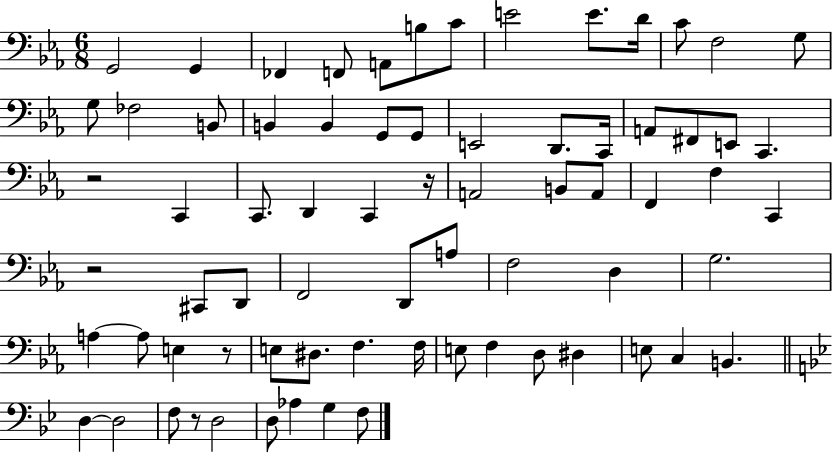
X:1
T:
M:6/8
L:1/8
K:Eb clef=bass
G,,4 G,,2 | _F,,2 =F,, =A,, =B, C | =E4 =E3/2 D/2 | C F,4 G, |
G, _F,4 =B,, | =B,,2 =B,,2 G,, G,, | =E,,4 D,,3/2 C,,/2 | =A,, ^F,, =E,, C,,3 |
z4 C,,2 | C,,3/2 D,,2 C,,2 z/2 | =A,,4 =B,, =A,, | F,,2 F,2 C,,2 |
z4 ^C,, D,, | F,,4 D,, =A, | F,4 D,2 | G,6 |
=A,2- =A, =E,2 z | =E, ^D,3/2 F,3 F,/2 | =E, F,2 D, ^D,2 | =E, C,2 =B,,3 ||
K:Bb clef=bass
D,2- D,4 | F, z D,4 | D, _A,2 G,2 F, |]